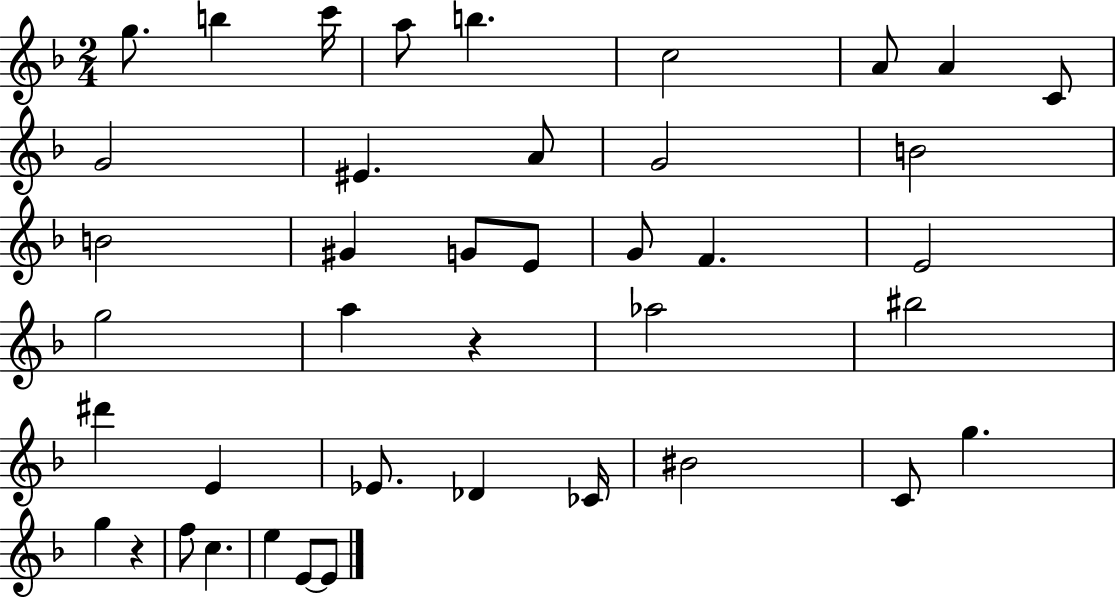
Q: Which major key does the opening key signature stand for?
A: F major